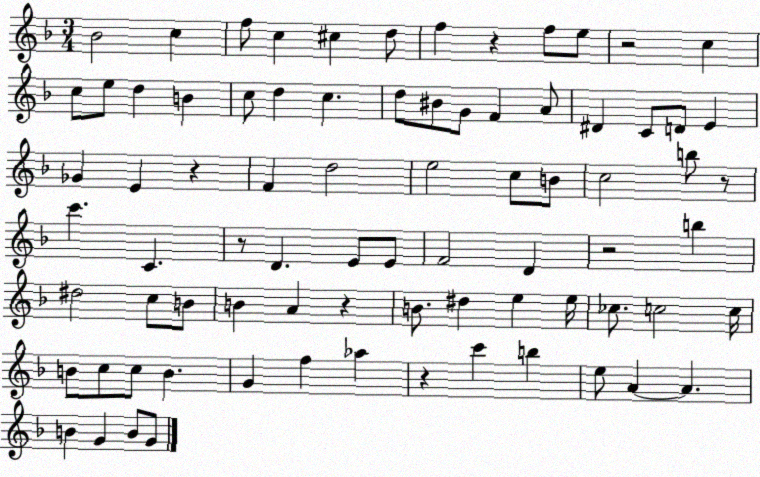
X:1
T:
M:3/4
L:1/8
K:F
B4 c2 | f c2 ^c2 d | f2 z2 f e | z4 c2 |
c e d2 =B2 | c d2 c3 | d ^B G F2 A | ^D2 C =D E2 |
_G2 E2 z2 | F2 d4 | e4 c =B | c4 =b z |
c'3 C3 | z D3 E E | F4 D2 | z4 =b2 |
^d4 c =B | =B2 A2 z2 | =B3/2 ^d2 e2 e/2 | _c3/2 =c4 =c/2 |
=B c c =B3 | G2 f2 _a2 | z2 c'2 =b2 | e A2- A3 |
=B2 G2 =B G |]